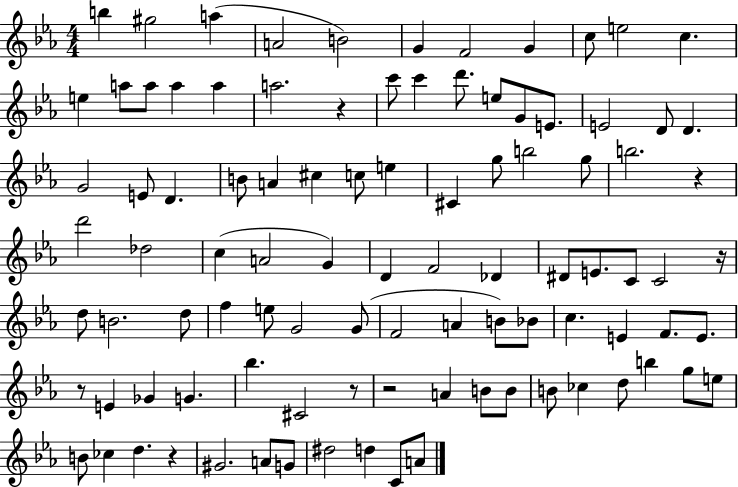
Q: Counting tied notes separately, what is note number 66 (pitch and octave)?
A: E4